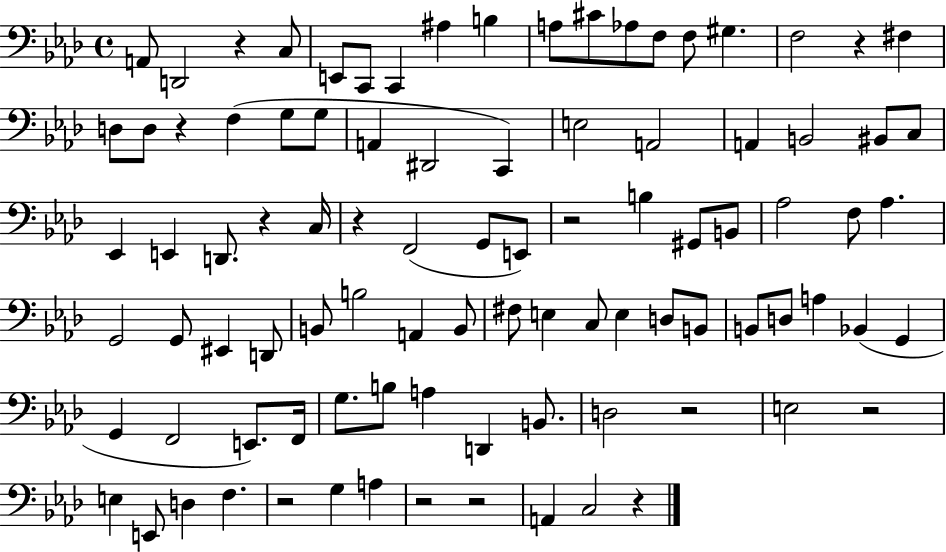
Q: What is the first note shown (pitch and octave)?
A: A2